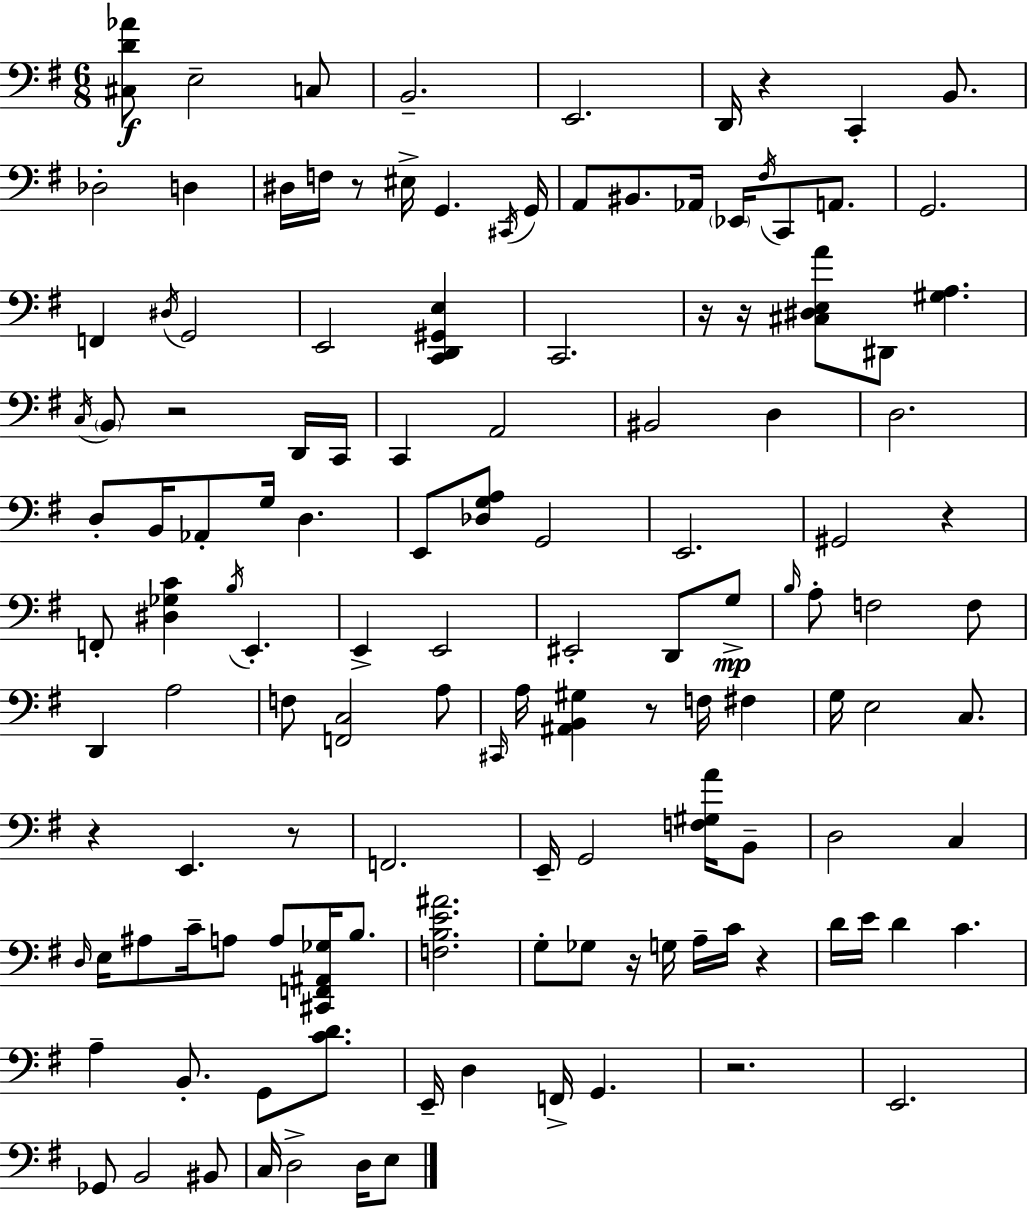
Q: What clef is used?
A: bass